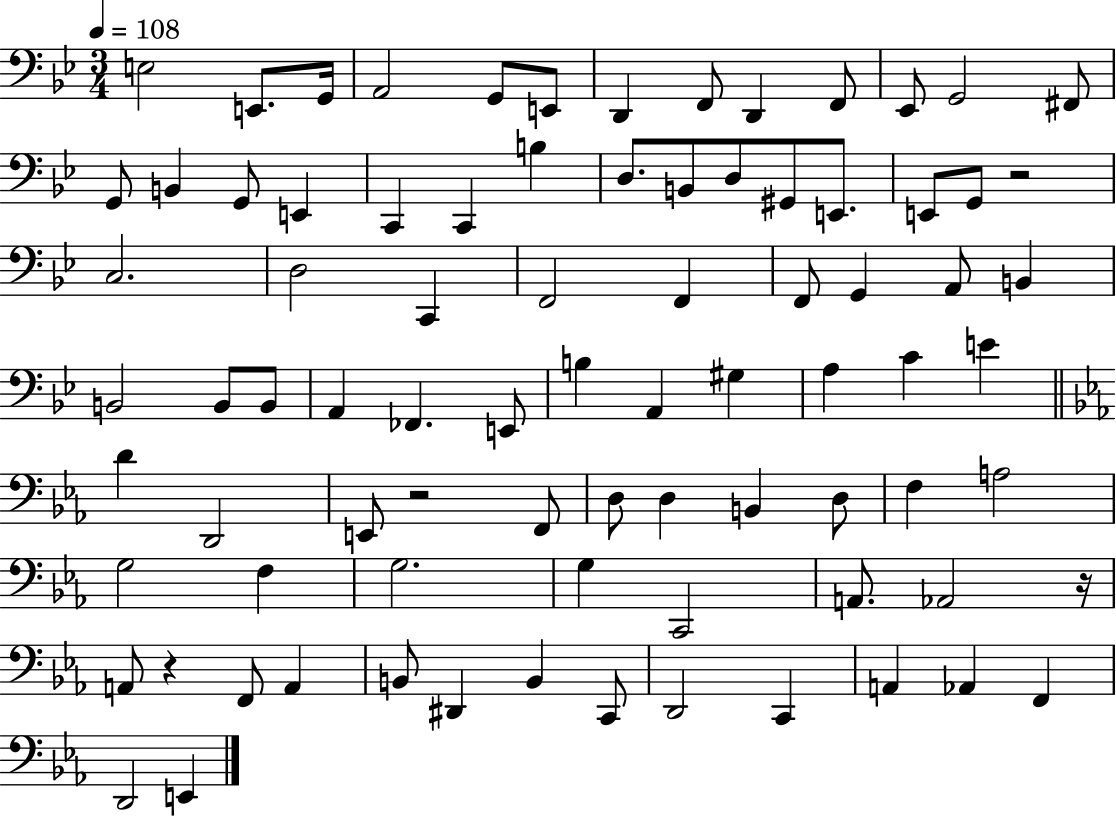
E3/h E2/e. G2/s A2/h G2/e E2/e D2/q F2/e D2/q F2/e Eb2/e G2/h F#2/e G2/e B2/q G2/e E2/q C2/q C2/q B3/q D3/e. B2/e D3/e G#2/e E2/e. E2/e G2/e R/h C3/h. D3/h C2/q F2/h F2/q F2/e G2/q A2/e B2/q B2/h B2/e B2/e A2/q Fb2/q. E2/e B3/q A2/q G#3/q A3/q C4/q E4/q D4/q D2/h E2/e R/h F2/e D3/e D3/q B2/q D3/e F3/q A3/h G3/h F3/q G3/h. G3/q C2/h A2/e. Ab2/h R/s A2/e R/q F2/e A2/q B2/e D#2/q B2/q C2/e D2/h C2/q A2/q Ab2/q F2/q D2/h E2/q